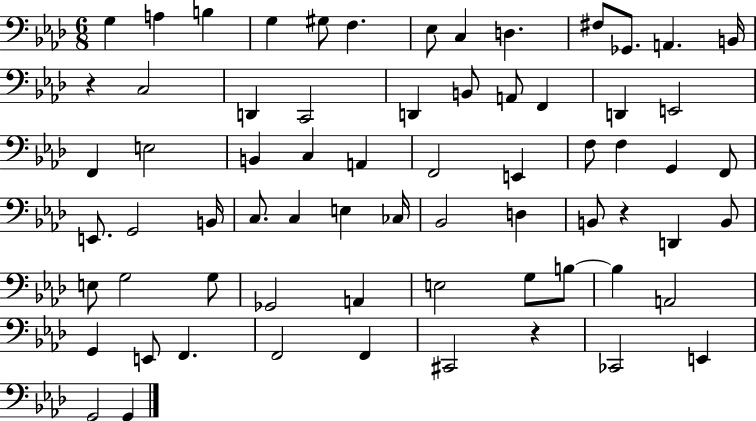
G3/q A3/q B3/q G3/q G#3/e F3/q. Eb3/e C3/q D3/q. F#3/e Gb2/e. A2/q. B2/s R/q C3/h D2/q C2/h D2/q B2/e A2/e F2/q D2/q E2/h F2/q E3/h B2/q C3/q A2/q F2/h E2/q F3/e F3/q G2/q F2/e E2/e. G2/h B2/s C3/e. C3/q E3/q Cb3/s Bb2/h D3/q B2/e R/q D2/q B2/e E3/e G3/h G3/e Gb2/h A2/q E3/h G3/e B3/e B3/q A2/h G2/q E2/e F2/q. F2/h F2/q C#2/h R/q Cb2/h E2/q G2/h G2/q